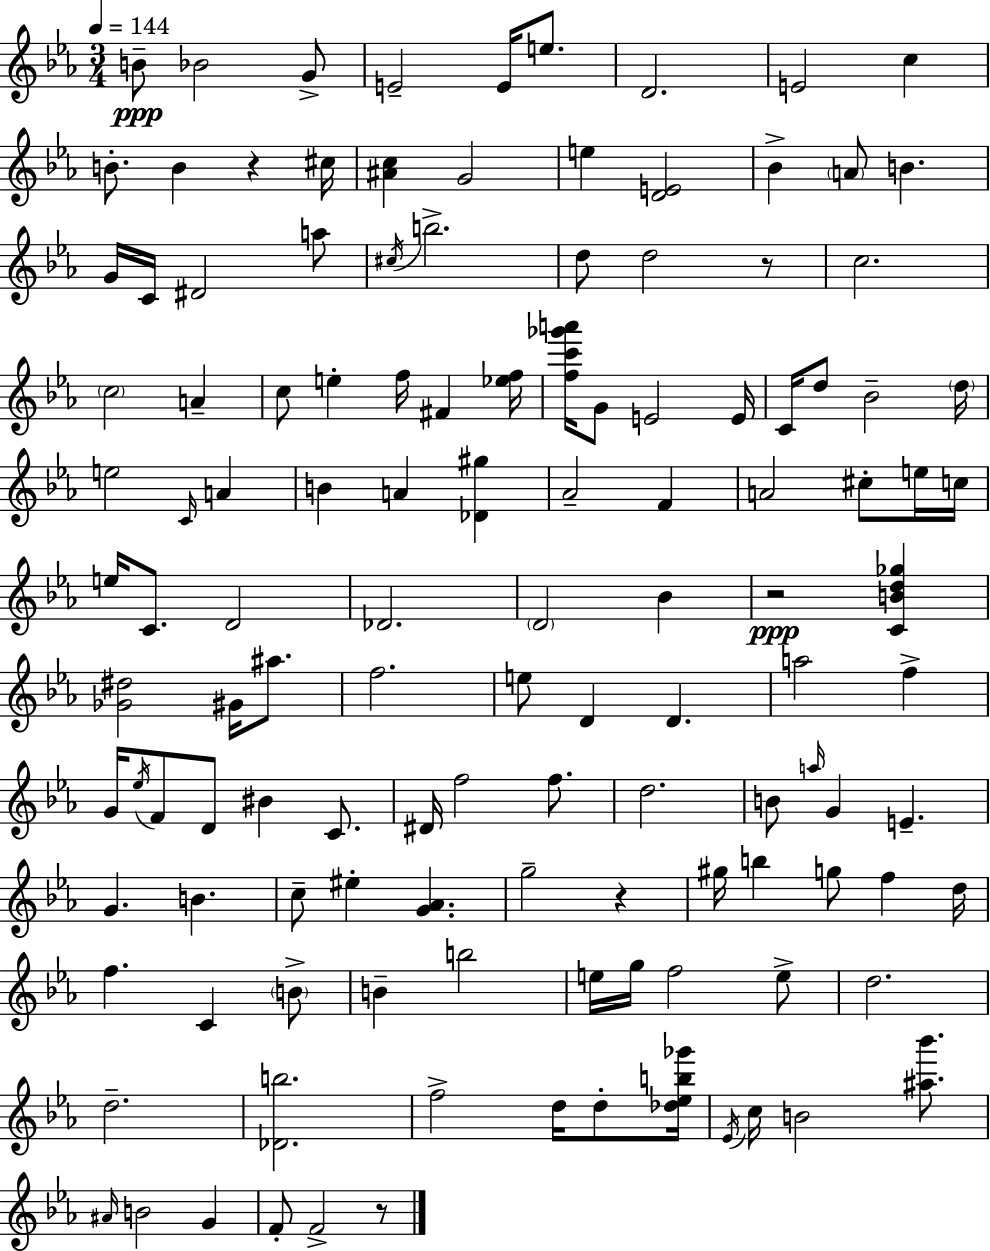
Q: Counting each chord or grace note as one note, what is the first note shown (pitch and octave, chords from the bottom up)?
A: B4